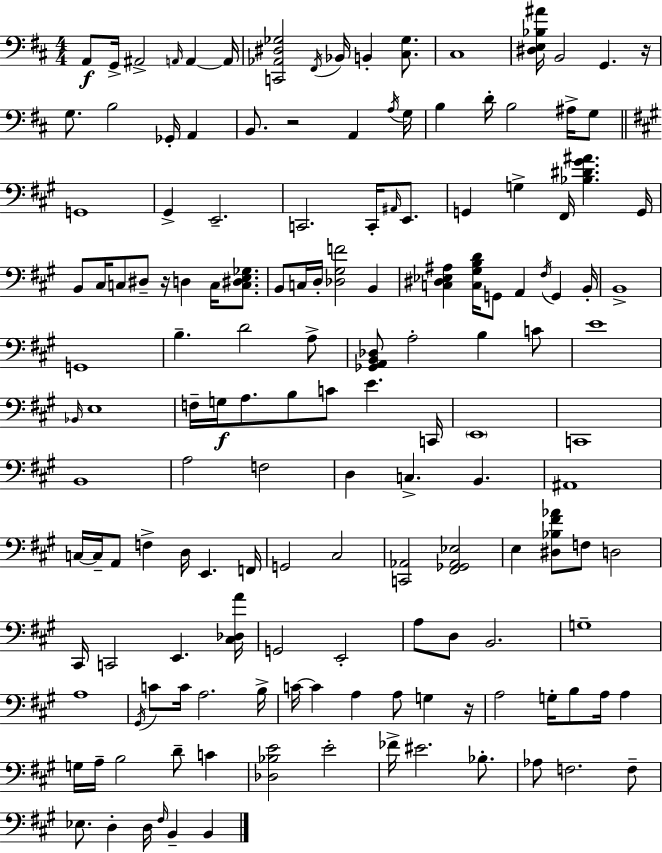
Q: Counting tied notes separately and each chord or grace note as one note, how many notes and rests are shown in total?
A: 151